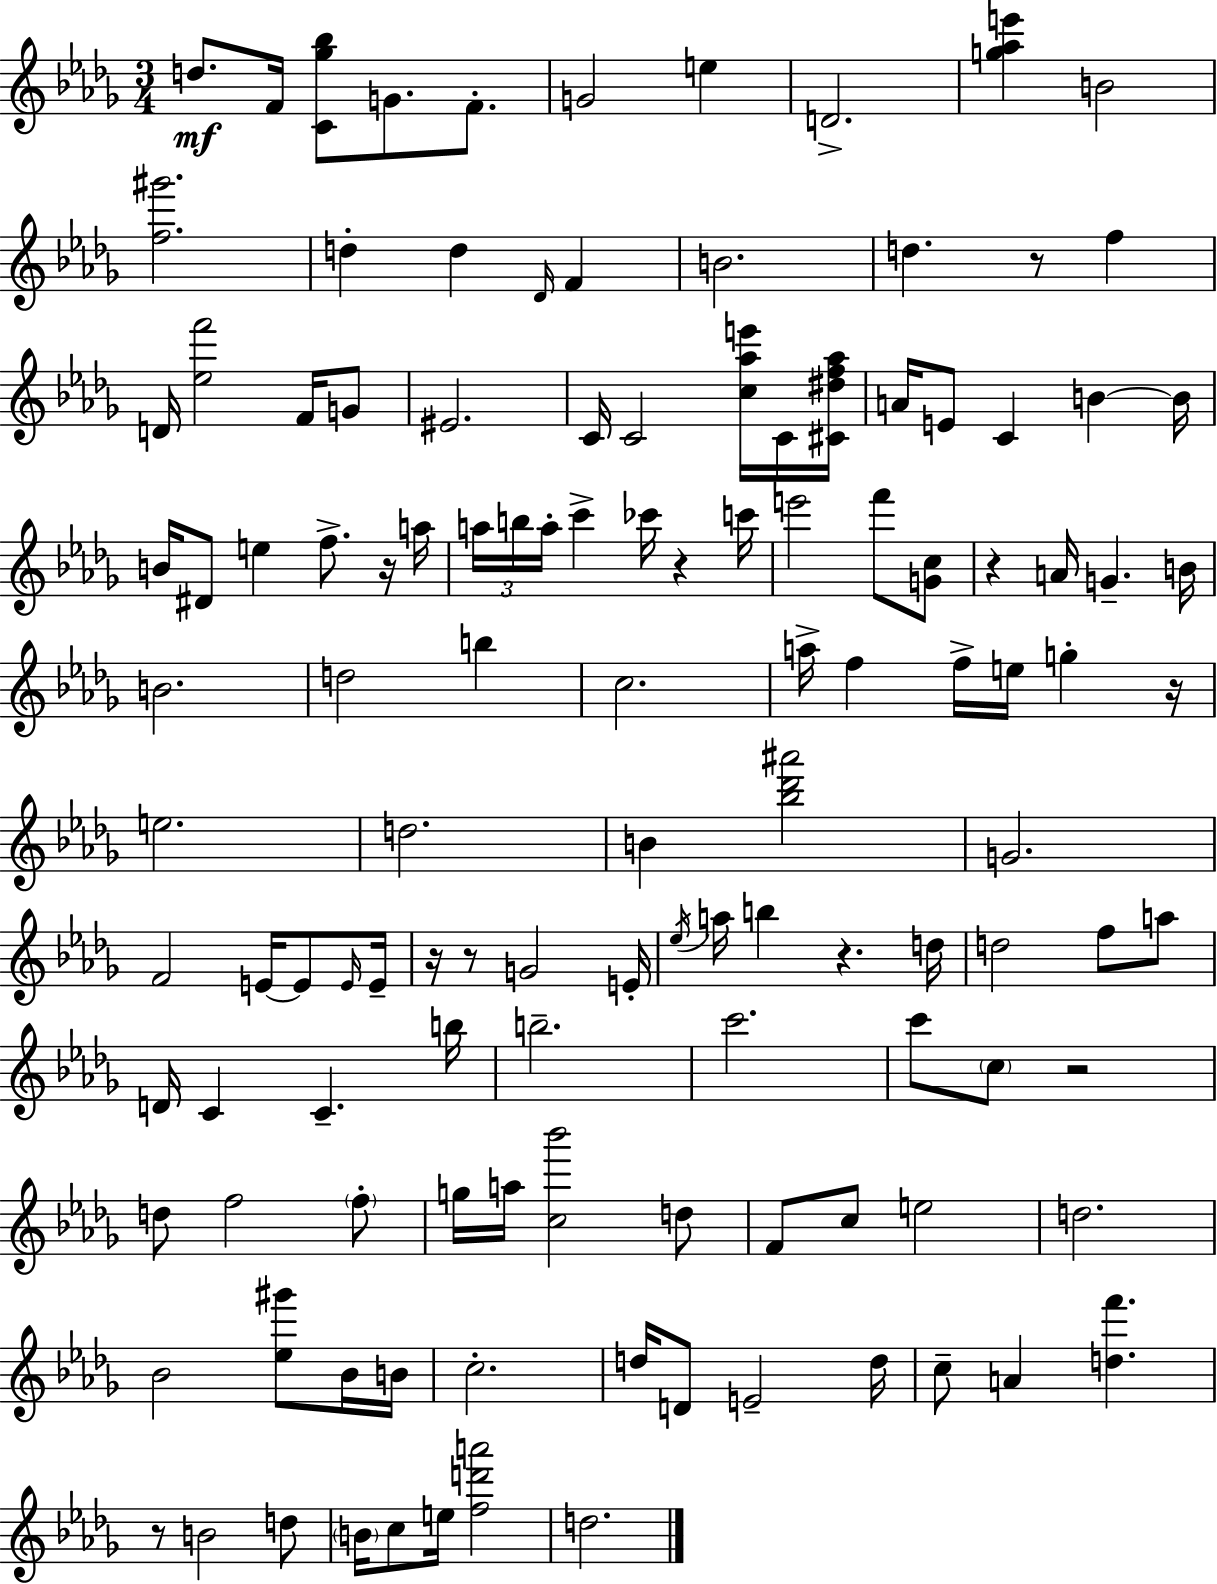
D5/e. F4/s [C4,Gb5,Bb5]/e G4/e. F4/e. G4/h E5/q D4/h. [G5,Ab5,E6]/q B4/h [F5,G#6]/h. D5/q D5/q {Db4/s} F4/q B4/h. D5/q. R/e F5/q D4/s [Eb5,F6]/h F4/s G4/e E#4/h. C4/s C4/h [C5,Ab5,E6]/s C4/s [C#4,D#5,F5,Ab5]/s A4/s E4/e C4/q B4/q B4/s B4/s D#4/e E5/q F5/e. R/s A5/s 3(A5/s B5/s A5/s) C6/q Cb6/s R/q C6/s E6/h F6/e [G4,C5]/e R/q A4/s G4/q. B4/s B4/h. D5/h B5/q C5/h. A5/s F5/q F5/s E5/s G5/q R/s E5/h. D5/h. B4/q [Bb5,Db6,A#6]/h G4/h. F4/h E4/s E4/e {E4/s} E4/s R/s R/e G4/h E4/s {Eb5/s} A5/s B5/q R/q. D5/s D5/h F5/e A5/e D4/s C4/q C4/q. B5/s B5/h. C6/h. C6/e C5/e R/h D5/e F5/h F5/e G5/s A5/s [C5,Bb6]/h D5/e F4/e C5/e E5/h D5/h. Bb4/h [Eb5,G#6]/e Bb4/s B4/s C5/h. D5/s D4/e E4/h D5/s C5/e A4/q [D5,F6]/q. R/e B4/h D5/e B4/s C5/e E5/s [F5,D6,A6]/h D5/h.